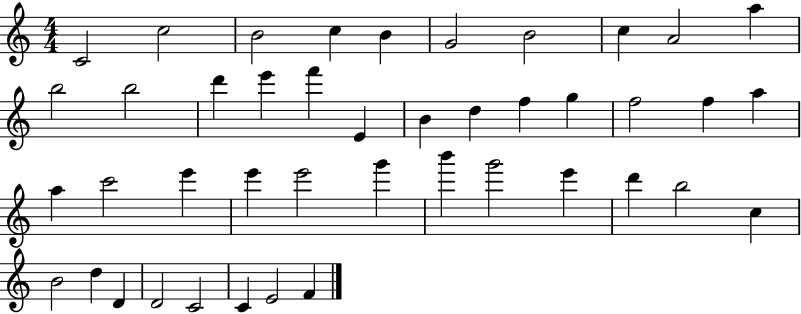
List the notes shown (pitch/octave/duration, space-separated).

C4/h C5/h B4/h C5/q B4/q G4/h B4/h C5/q A4/h A5/q B5/h B5/h D6/q E6/q F6/q E4/q B4/q D5/q F5/q G5/q F5/h F5/q A5/q A5/q C6/h E6/q E6/q E6/h G6/q B6/q G6/h E6/q D6/q B5/h C5/q B4/h D5/q D4/q D4/h C4/h C4/q E4/h F4/q